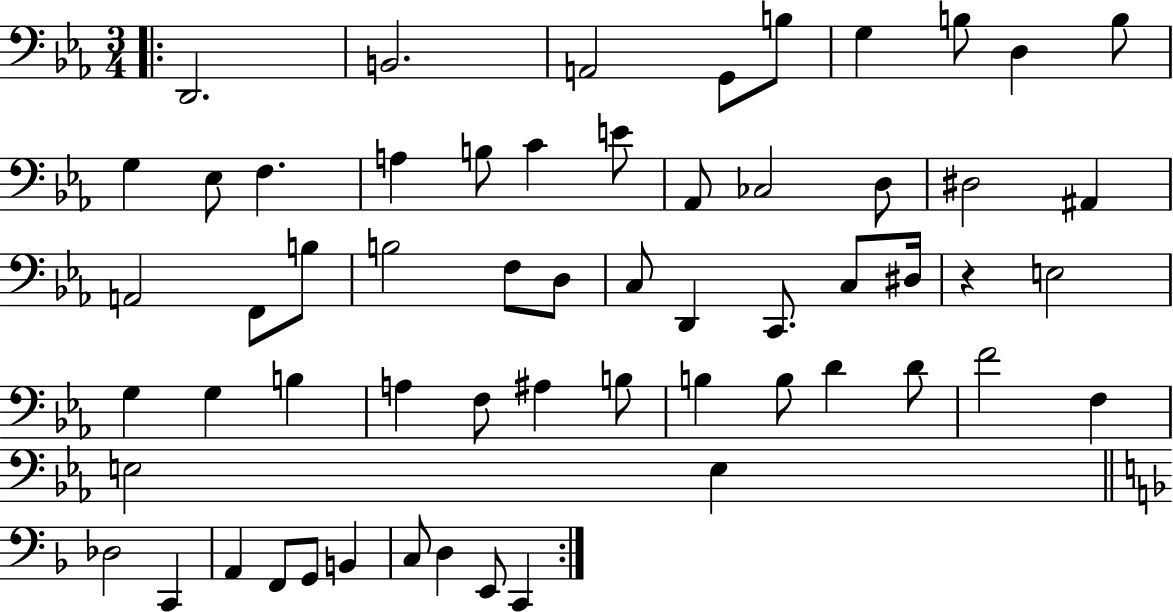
{
  \clef bass
  \numericTimeSignature
  \time 3/4
  \key ees \major
  \repeat volta 2 { \bar ".|:" d,2. | b,2. | a,2 g,8 b8 | g4 b8 d4 b8 | \break g4 ees8 f4. | a4 b8 c'4 e'8 | aes,8 ces2 d8 | dis2 ais,4 | \break a,2 f,8 b8 | b2 f8 d8 | c8 d,4 c,8. c8 dis16 | r4 e2 | \break g4 g4 b4 | a4 f8 ais4 b8 | b4 b8 d'4 d'8 | f'2 f4 | \break e2 e4 | \bar "||" \break \key f \major des2 c,4 | a,4 f,8 g,8 b,4 | c8 d4 e,8 c,4 | }
}